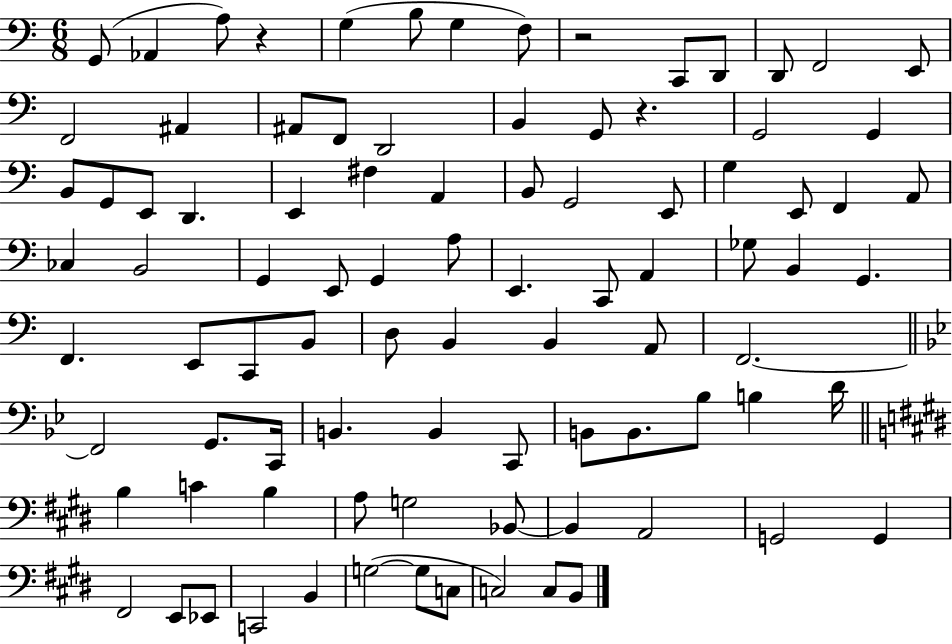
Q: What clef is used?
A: bass